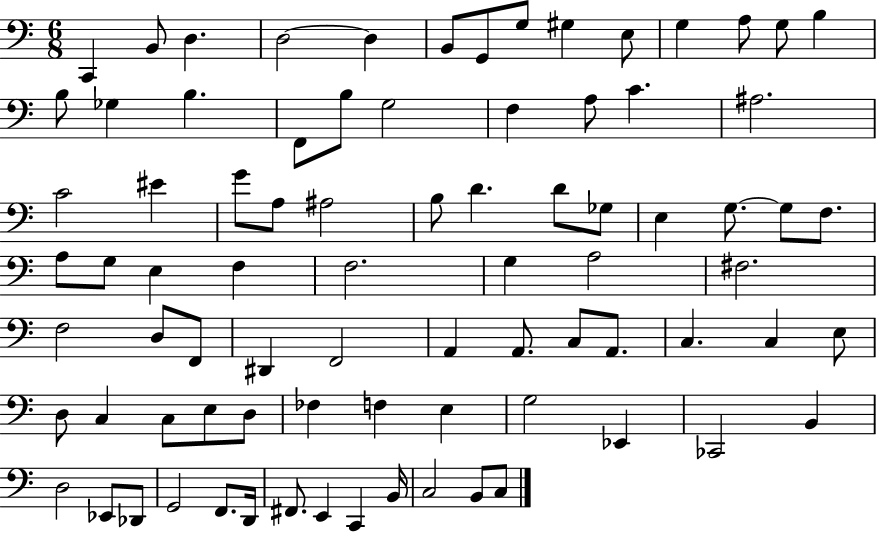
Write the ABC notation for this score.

X:1
T:
M:6/8
L:1/8
K:C clef=bass
C,,2 B,, D,3 | D,4- D,2 | B,, G,, G, ^G,2 E, | G,2 A, G, B,2 |
B, _G,2 B,3 | F,, B, G,4 | F,2 A, C3 | ^A,6 |
C4 ^E2 | G A, ^A,4 | B, D3 D _G, | E,2 G,3/2- G, F,3/2 |
A, G, E,2 F,2 | F,6 | G,2 A,4 | ^F,6 |
F,4 D, F,, | ^D,,2 F,,4 | A,,2 A,,3/2 C, A,,3/2 | C,3 C,2 E, |
D, C,2 C, E, D, | _F,2 =F,2 E,2 | G,4 _E,,2 | _C,,4 B,,2 |
D,4 _E,, _D,, | G,,4 F,,3/2 D,,/2 | ^F,,3/2 E,,2 C,,2 B,,/2 | C,4 B,, C, |]